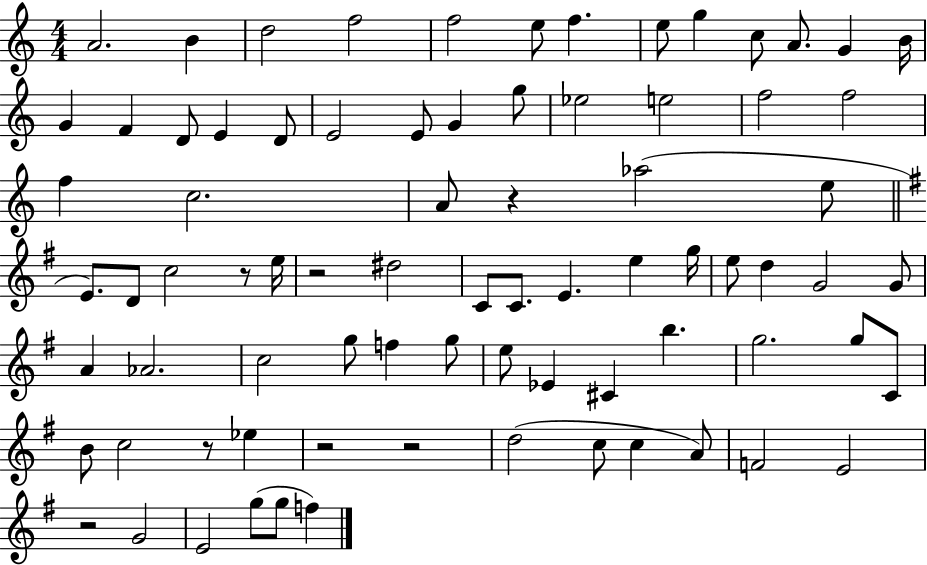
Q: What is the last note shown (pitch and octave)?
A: F5